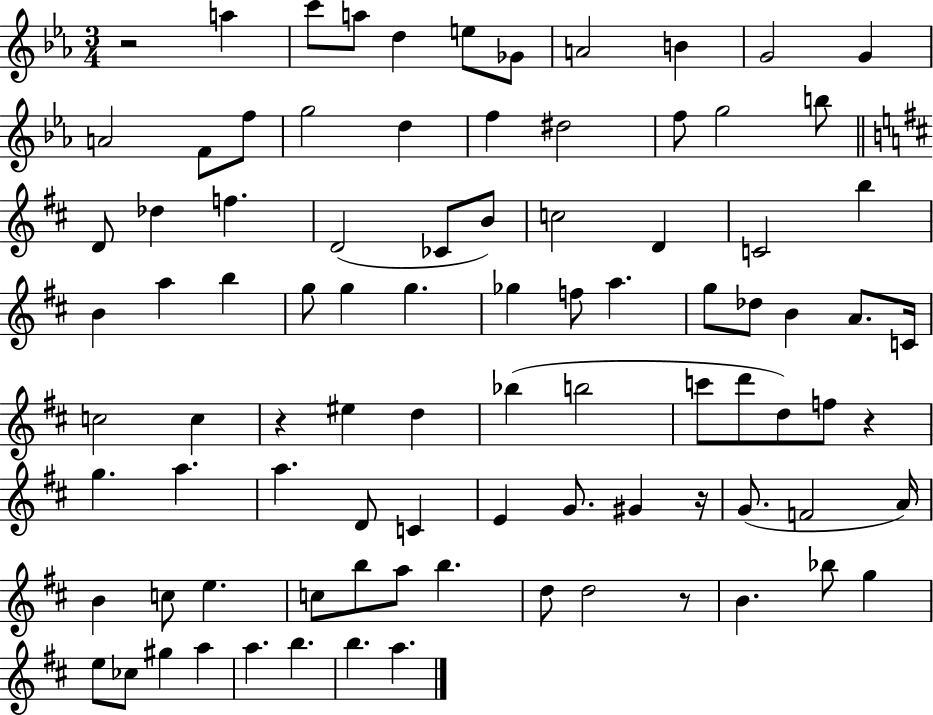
R/h A5/q C6/e A5/e D5/q E5/e Gb4/e A4/h B4/q G4/h G4/q A4/h F4/e F5/e G5/h D5/q F5/q D#5/h F5/e G5/h B5/e D4/e Db5/q F5/q. D4/h Cb4/e B4/e C5/h D4/q C4/h B5/q B4/q A5/q B5/q G5/e G5/q G5/q. Gb5/q F5/e A5/q. G5/e Db5/e B4/q A4/e. C4/s C5/h C5/q R/q E#5/q D5/q Bb5/q B5/h C6/e D6/e D5/e F5/e R/q G5/q. A5/q. A5/q. D4/e C4/q E4/q G4/e. G#4/q R/s G4/e. F4/h A4/s B4/q C5/e E5/q. C5/e B5/e A5/e B5/q. D5/e D5/h R/e B4/q. Bb5/e G5/q E5/e Cb5/e G#5/q A5/q A5/q. B5/q. B5/q. A5/q.